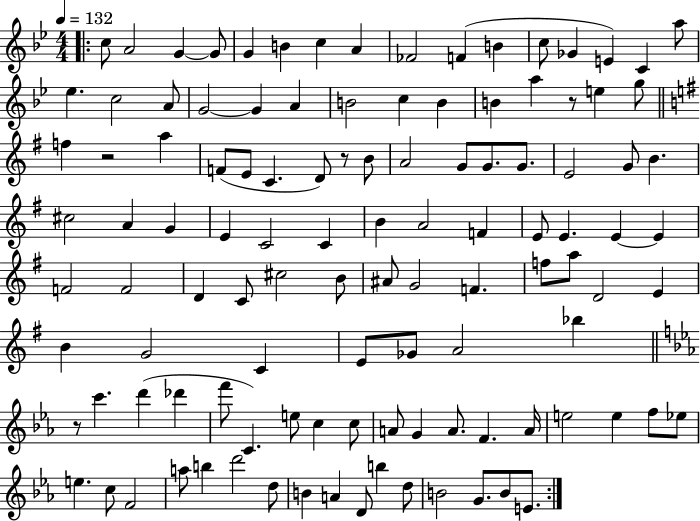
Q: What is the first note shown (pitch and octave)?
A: C5